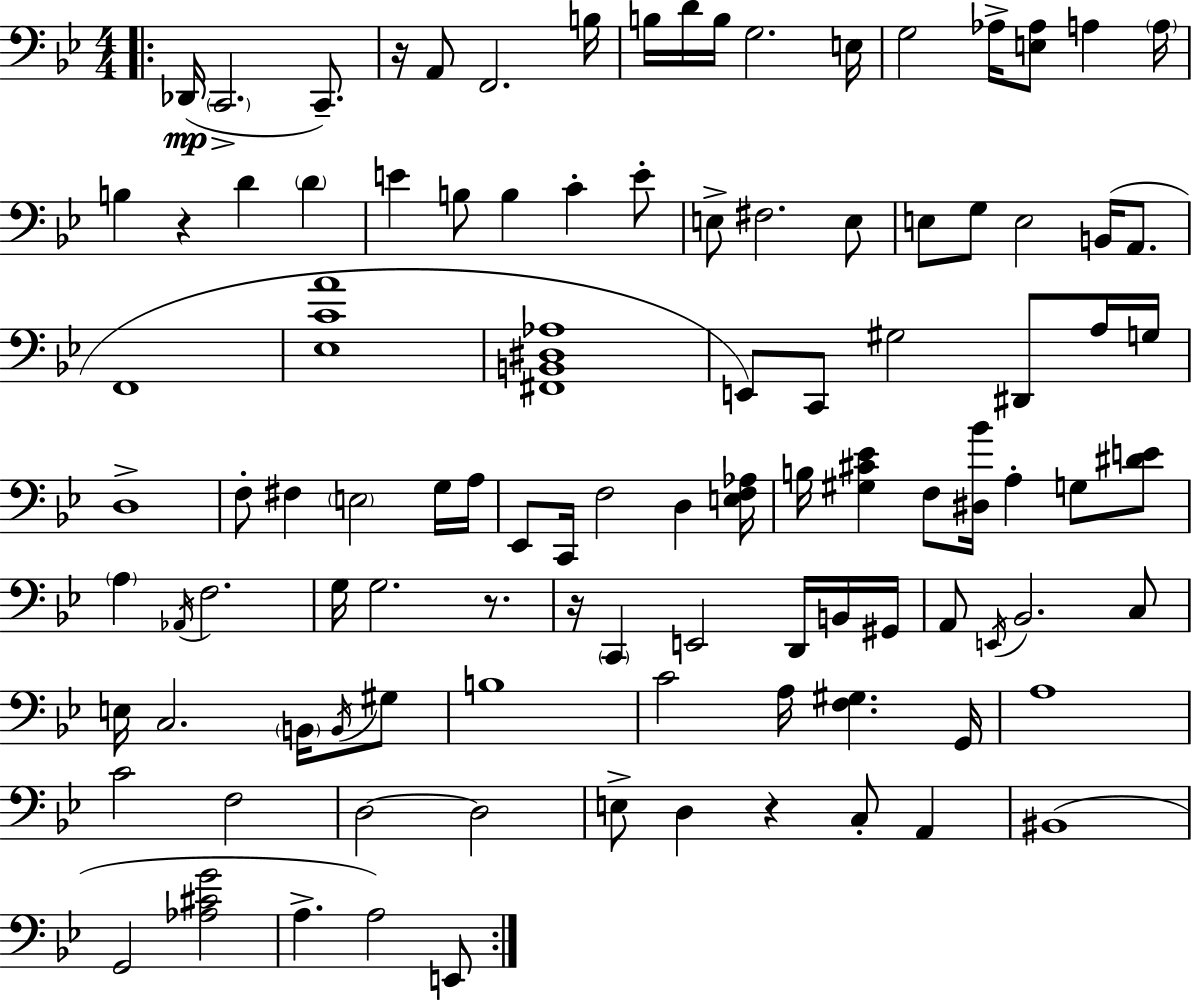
Db2/s C2/h. C2/e. R/s A2/e F2/h. B3/s B3/s D4/s B3/s G3/h. E3/s G3/h Ab3/s [E3,Ab3]/e A3/q A3/s B3/q R/q D4/q D4/q E4/q B3/e B3/q C4/q E4/e E3/e F#3/h. E3/e E3/e G3/e E3/h B2/s A2/e. F2/w [Eb3,C4,A4]/w [F#2,B2,D#3,Ab3]/w E2/e C2/e G#3/h D#2/e A3/s G3/s D3/w F3/e F#3/q E3/h G3/s A3/s Eb2/e C2/s F3/h D3/q [E3,F3,Ab3]/s B3/s [G#3,C#4,Eb4]/q F3/e [D#3,Bb4]/s A3/q G3/e [D#4,E4]/e A3/q {Ab2/s} F3/h. G3/s G3/h. R/e. R/s C2/q E2/h D2/s B2/s G#2/s A2/e {E2/s} Bb2/h. C3/e E3/s C3/h. B2/s {B2/s} G#3/e B3/w C4/h A3/s [F3,G#3]/q. G2/s A3/w C4/h F3/h D3/h D3/h E3/e D3/q R/q C3/e A2/q B#2/w G2/h [Ab3,C#4,G4]/h A3/q. A3/h E2/e